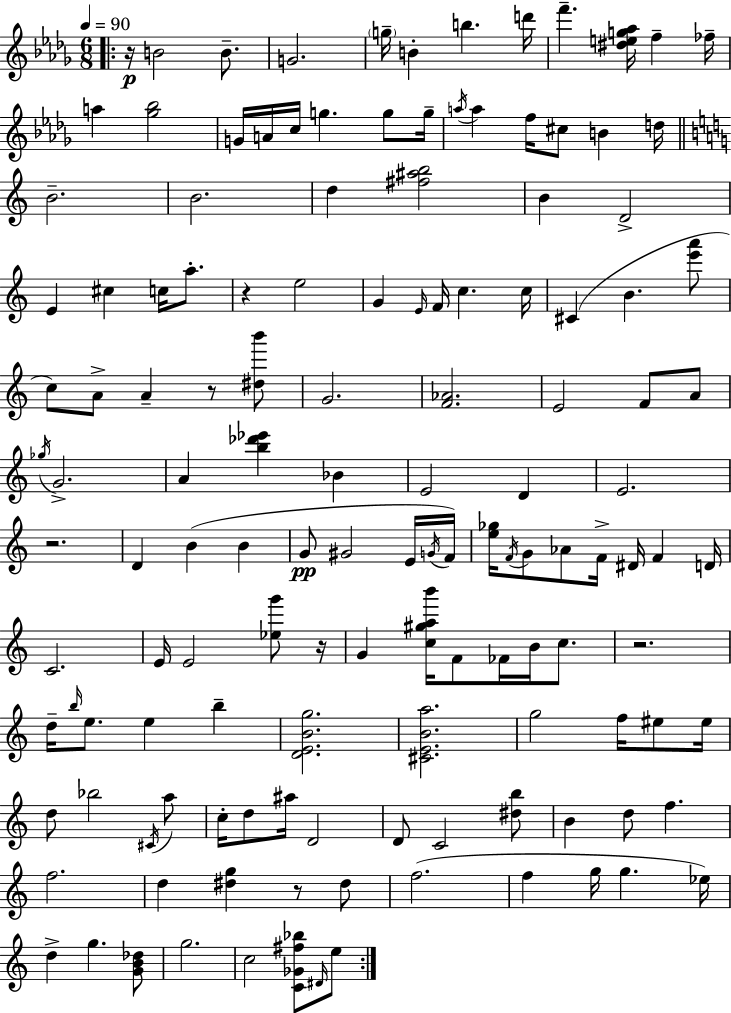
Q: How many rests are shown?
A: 7